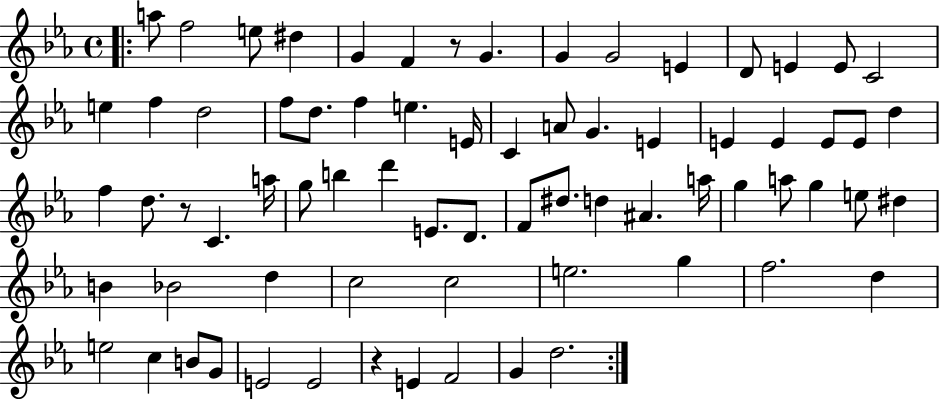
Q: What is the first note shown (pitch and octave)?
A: A5